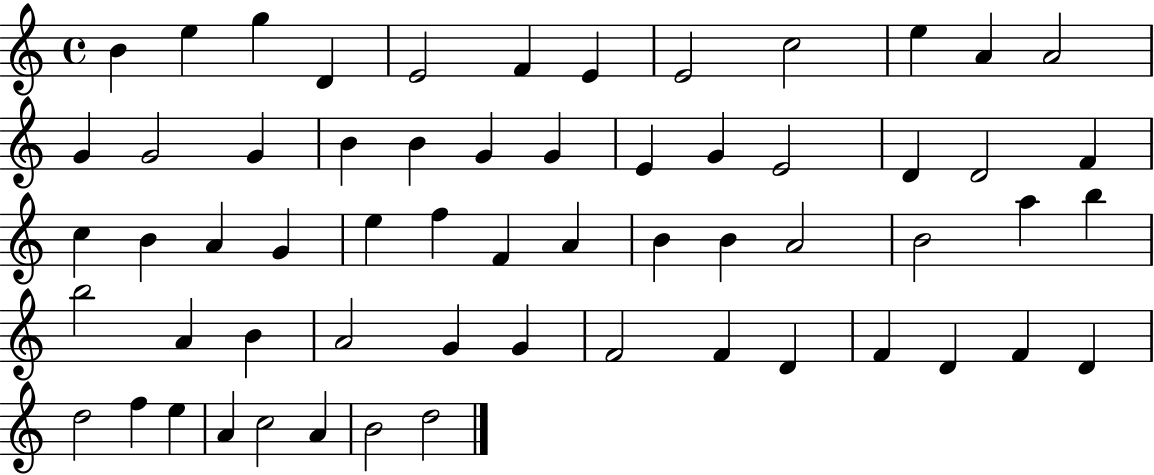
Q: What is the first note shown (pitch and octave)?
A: B4